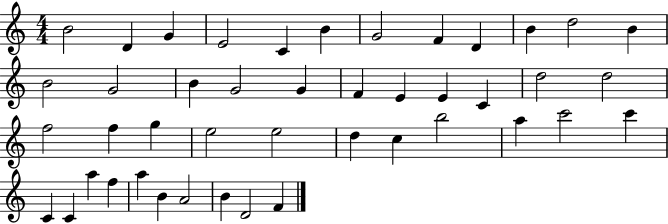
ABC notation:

X:1
T:
M:4/4
L:1/8
K:C
B4 D2 G2 | E4 C2 B2 | G4 F2 D2 | B2 d4 B2 |
B4 G4 | B2 G4 G2 | F2 E2 E2 C2 | d4 d4 |
f4 f2 g2 | e4 e4 | d2 c2 b4 | a2 c'4 c'2 |
C2 C2 a2 f2 | a2 B2 A4 | B2 D4 F2 |]